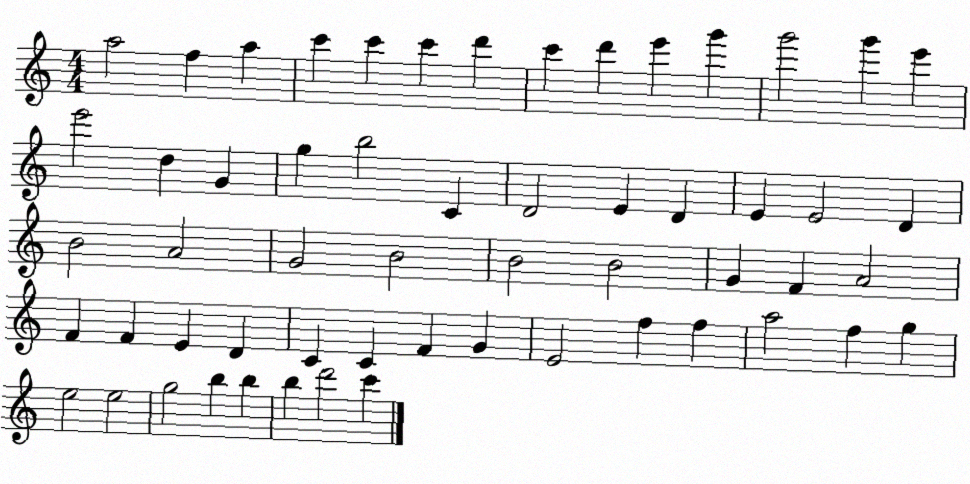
X:1
T:
M:4/4
L:1/8
K:C
a4 f2 a2 | c'2 c'2 c'2 d'2 | c'2 d'2 e'2 g'2 | g'4 g'2 e'2 |
e'4 d2 G2 | g2 b4 C2 | D4 E2 D2 | E2 E4 D2 |
B4 A4 | G4 B4 | B4 B4 | G2 F2 A4 |
F2 F2 E2 D2 | C2 C2 F2 G2 | E4 f2 f2 | a4 f2 g2 |
e4 e4 | g4 b2 b2 | b2 d'4 c'2 |]